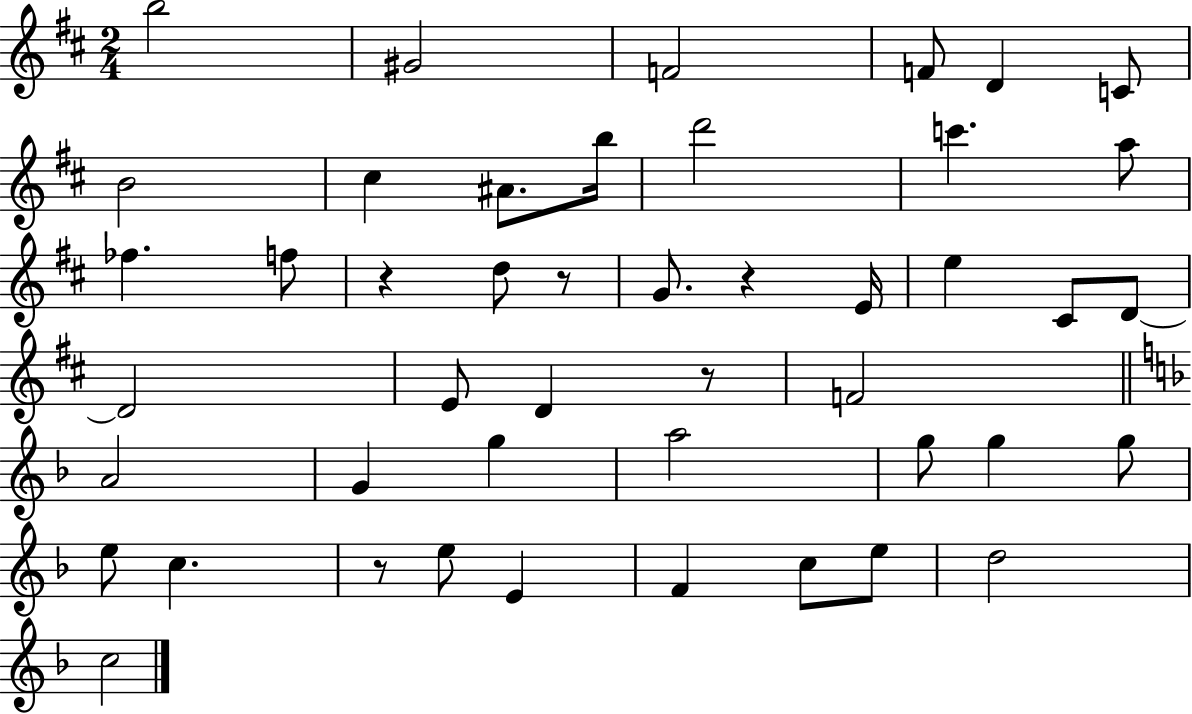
{
  \clef treble
  \numericTimeSignature
  \time 2/4
  \key d \major
  b''2 | gis'2 | f'2 | f'8 d'4 c'8 | \break b'2 | cis''4 ais'8. b''16 | d'''2 | c'''4. a''8 | \break fes''4. f''8 | r4 d''8 r8 | g'8. r4 e'16 | e''4 cis'8 d'8~ | \break d'2 | e'8 d'4 r8 | f'2 | \bar "||" \break \key f \major a'2 | g'4 g''4 | a''2 | g''8 g''4 g''8 | \break e''8 c''4. | r8 e''8 e'4 | f'4 c''8 e''8 | d''2 | \break c''2 | \bar "|."
}